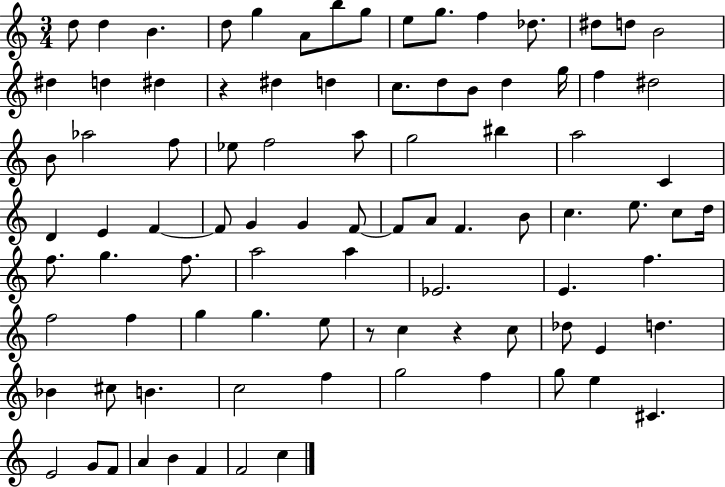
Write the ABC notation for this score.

X:1
T:
M:3/4
L:1/8
K:C
d d2 B3 | d g2 A b g | e g3/2 f2 _d3/2 | ^d =d B4 |
^d2 =d2 ^d2 | z2 ^d2 =d2 | c3/2 d B d2 g/2 | f2 ^d4 |
B _a4 f | _e f4 a | g4 ^b2 | a4 C2 |
D2 E2 F2- | F G2 G2 F- | F A F3 B | c3 e3/2 c d/2 |
f3/2 g3 f3/2 | a4 a2 | _E6 | E3 f3 |
f4 f2 | g2 g3 e | z c2 z2 c | _d E2 =d3 |
_B2 ^c =B3 | c4 f2 | g4 f2 | g e2 ^C3 |
E4 G F | A2 B2 F2 | F4 c2 |]